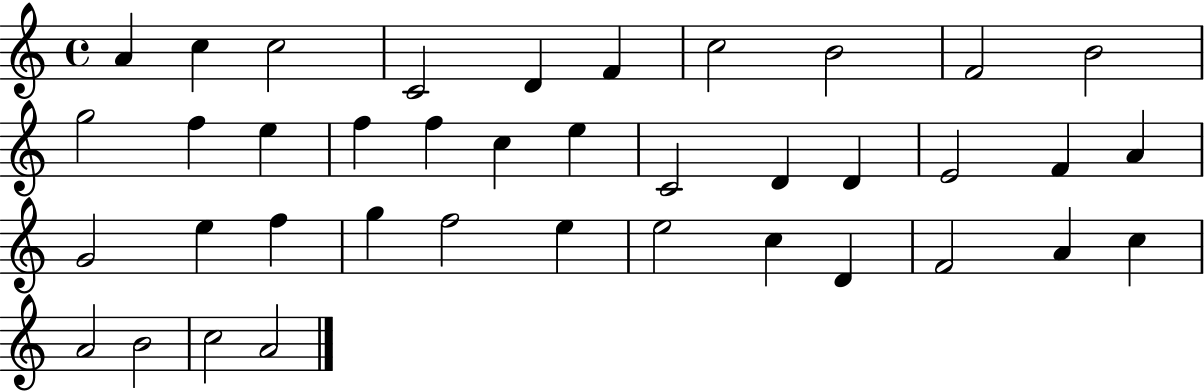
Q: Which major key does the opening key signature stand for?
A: C major